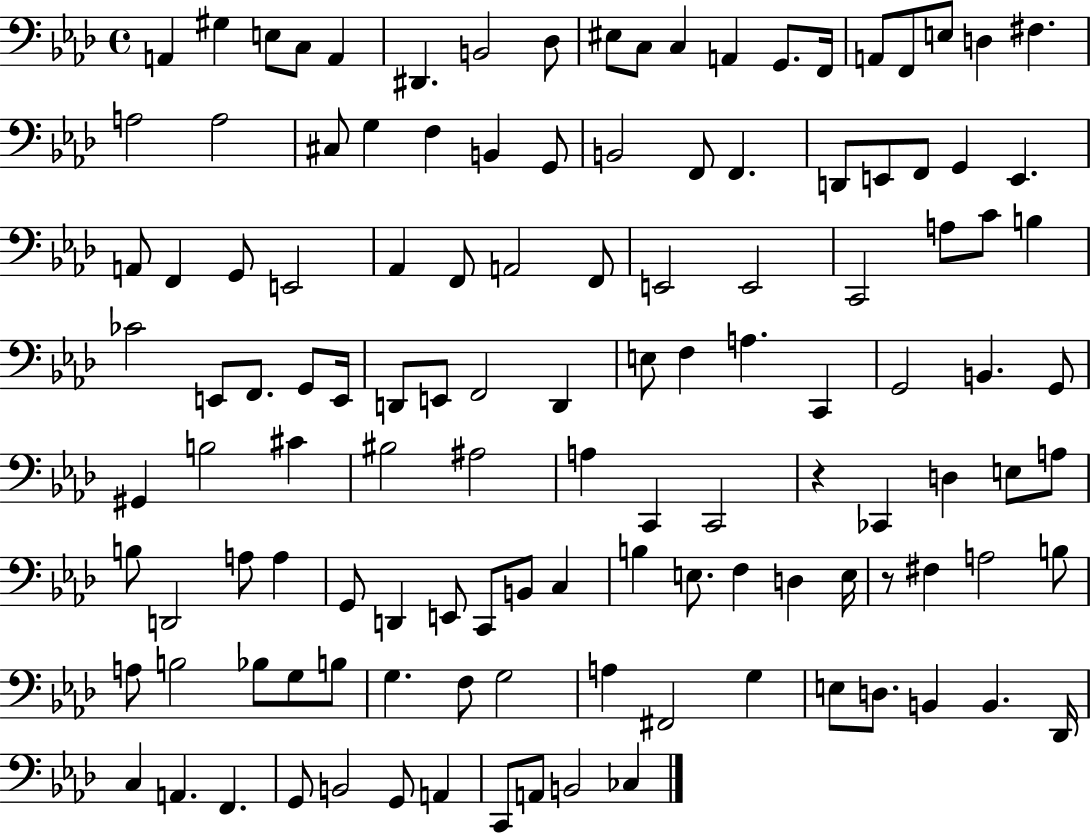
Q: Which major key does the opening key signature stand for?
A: Ab major